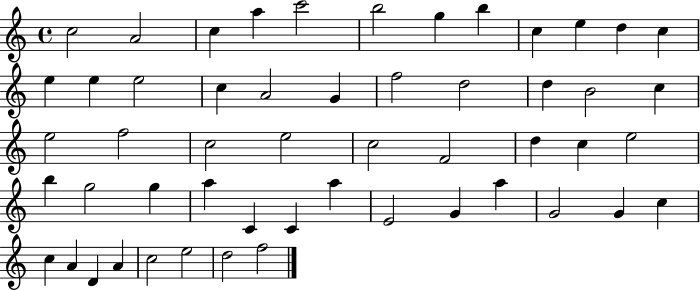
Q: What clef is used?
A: treble